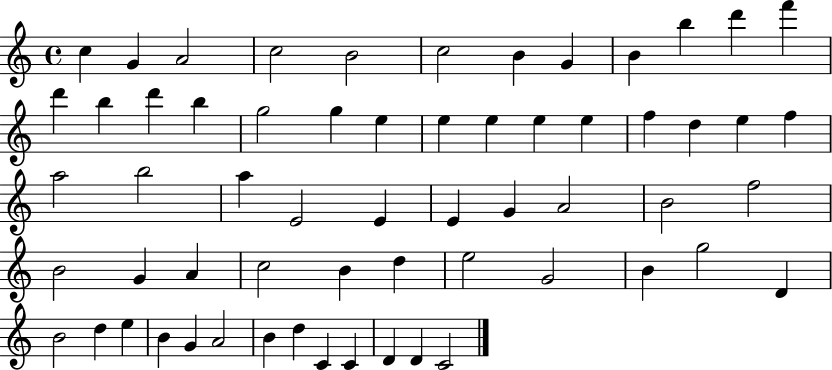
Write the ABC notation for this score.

X:1
T:
M:C
L:1/8
K:C
c2 G2 A4 | c4 B4 | c4 B2 G2 | B2 b2 d'2 f'2 |
d'2 b2 d'2 b2 | g4 g2 e2 | e2 e2 e2 e2 | f2 d2 e2 f2 |
a4 b4 | a2 E4 E2 | E2 G2 A4 | B4 f4 |
B4 G2 A2 | c4 B2 d2 | e4 G4 | B2 g4 D2 |
B4 d2 e2 | B2 G2 A4 | B2 d2 C2 C2 | D2 D2 C4 |]